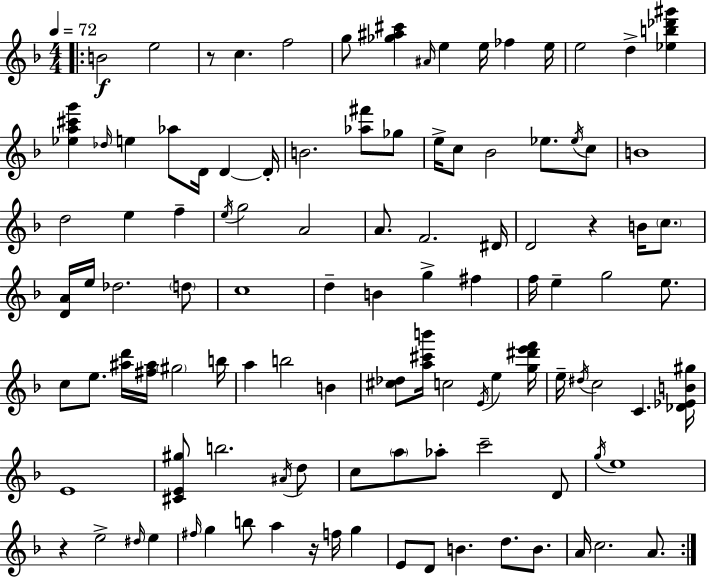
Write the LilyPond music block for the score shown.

{
  \clef treble
  \numericTimeSignature
  \time 4/4
  \key f \major
  \tempo 4 = 72
  \repeat volta 2 { \bar ".|:" b'2\f e''2 | r8 c''4. f''2 | g''8 <ges'' ais'' cis'''>4 \grace { ais'16 } e''4 e''16 fes''4 e''16 | e''2 d''4-> <ees'' b'' des''' gis'''>4 | \break <ees'' a'' cis''' g'''>4 \grace { des''16 } e''4 aes''8 d'16 d'4~ d'16-. | b'2. <aes'' fis'''>8 ges''8 | e''16-> c''8 bes'2 ees''8. \acciaccatura { ees''16 } c''8 | b'1 | \break d''2 e''4 f''4-- | \acciaccatura { e''16 } g''2 a'2 | a'8. f'2. dis'16 | d'2 r4 b'16 \parenthesize c''8. | \break <d' a'>16 e''16 des''2. \parenthesize d''8 | c''1 | d''4-- b'4 g''4-> fis''4 | f''16 e''4-- g''2 e''8. | \break c''8 e''8. <ais'' d'''>16 <fis'' ais''>16 \parenthesize gis''2 b''16 | a''4 b''2 b'4 | <cis'' des''>8 <a'' cis''' b'''>16 c''2 \acciaccatura { e'16 } e''4 <g'' dis''' e''' f'''>16 | e''16-- \acciaccatura { dis''16 } c''2 c'4. <des' ees' b' gis''>16 | \break e'1 | <cis' e' gis''>8 b''2. \acciaccatura { ais'16 } d''8 | c''8 \parenthesize a''8 aes''8-. c'''2-- d'8 | \acciaccatura { g''16 } e''1 | \break r4 e''2-> \grace { dis''16 } e''4 | \grace { fis''16 } g''4 b''8 a''4 r16 f''16 g''4 | e'8 d'8 b'4. d''8. b'8. | a'16 c''2. a'8. | \break }
}